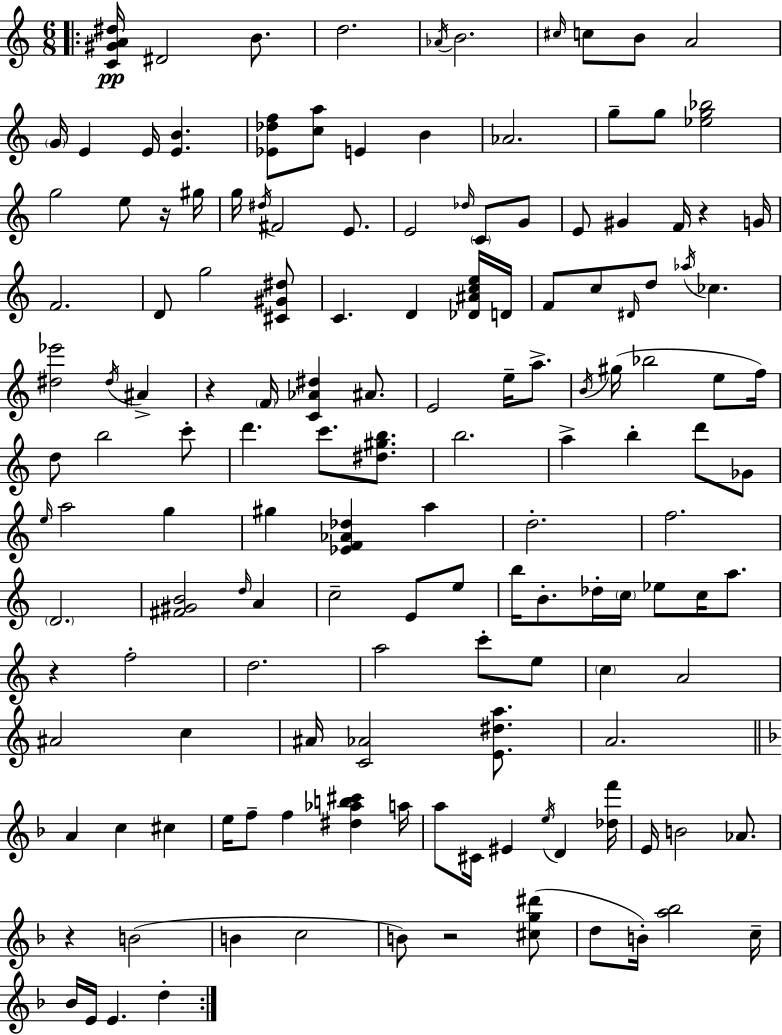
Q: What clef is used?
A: treble